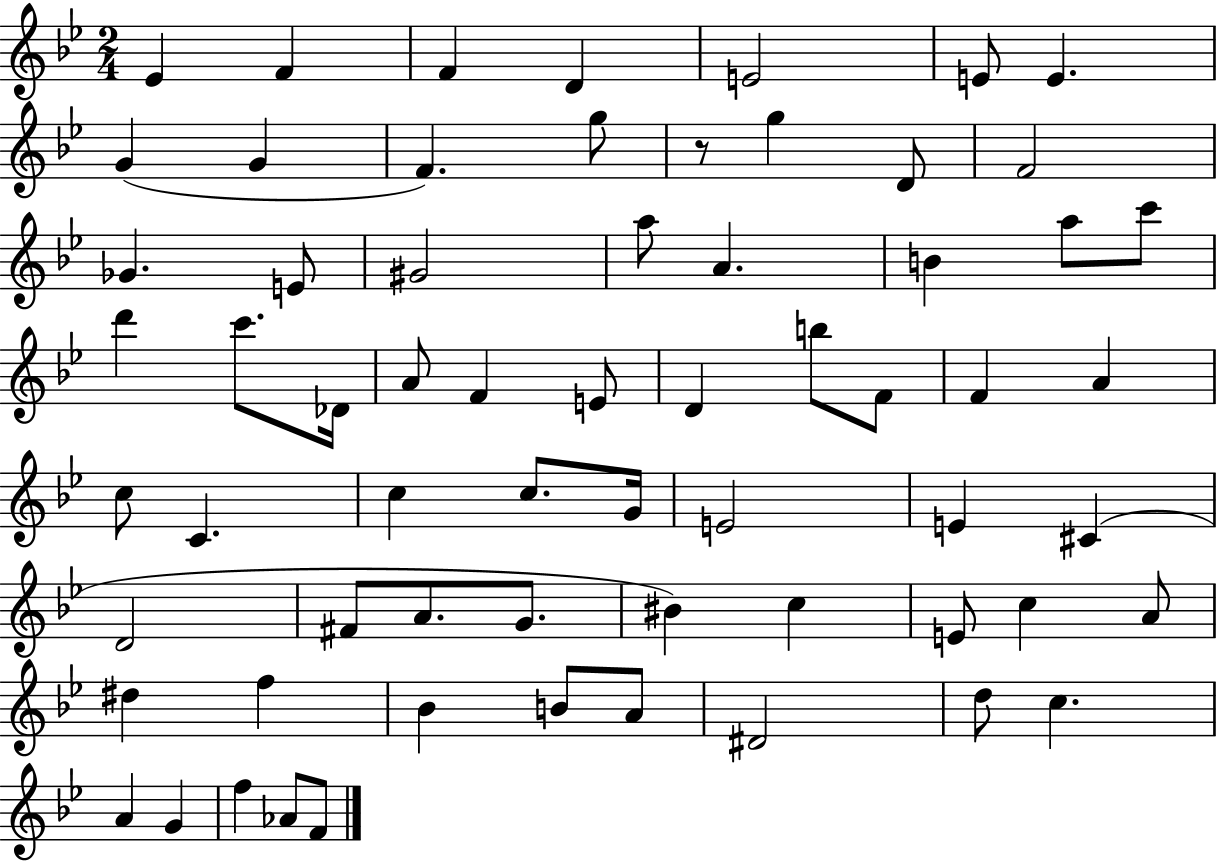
{
  \clef treble
  \numericTimeSignature
  \time 2/4
  \key bes \major
  ees'4 f'4 | f'4 d'4 | e'2 | e'8 e'4. | \break g'4( g'4 | f'4.) g''8 | r8 g''4 d'8 | f'2 | \break ges'4. e'8 | gis'2 | a''8 a'4. | b'4 a''8 c'''8 | \break d'''4 c'''8. des'16 | a'8 f'4 e'8 | d'4 b''8 f'8 | f'4 a'4 | \break c''8 c'4. | c''4 c''8. g'16 | e'2 | e'4 cis'4( | \break d'2 | fis'8 a'8. g'8. | bis'4) c''4 | e'8 c''4 a'8 | \break dis''4 f''4 | bes'4 b'8 a'8 | dis'2 | d''8 c''4. | \break a'4 g'4 | f''4 aes'8 f'8 | \bar "|."
}